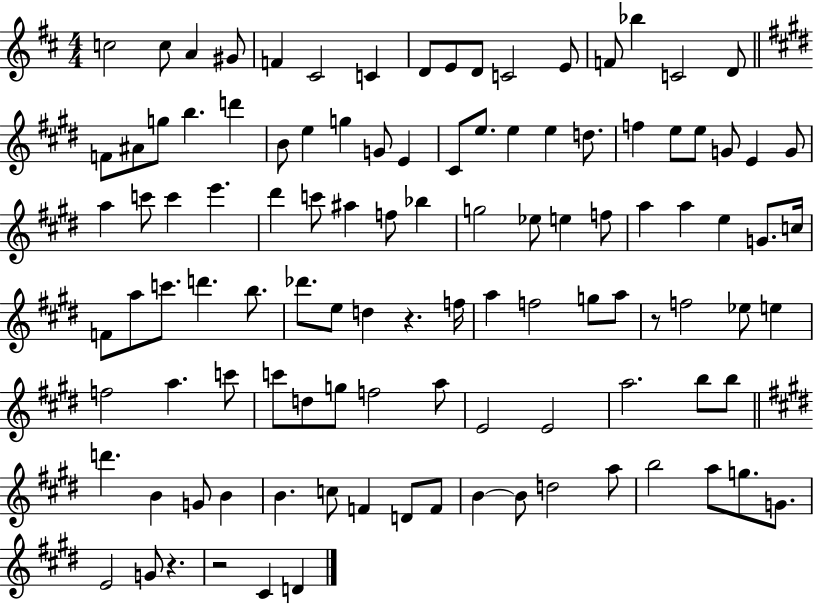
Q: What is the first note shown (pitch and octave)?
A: C5